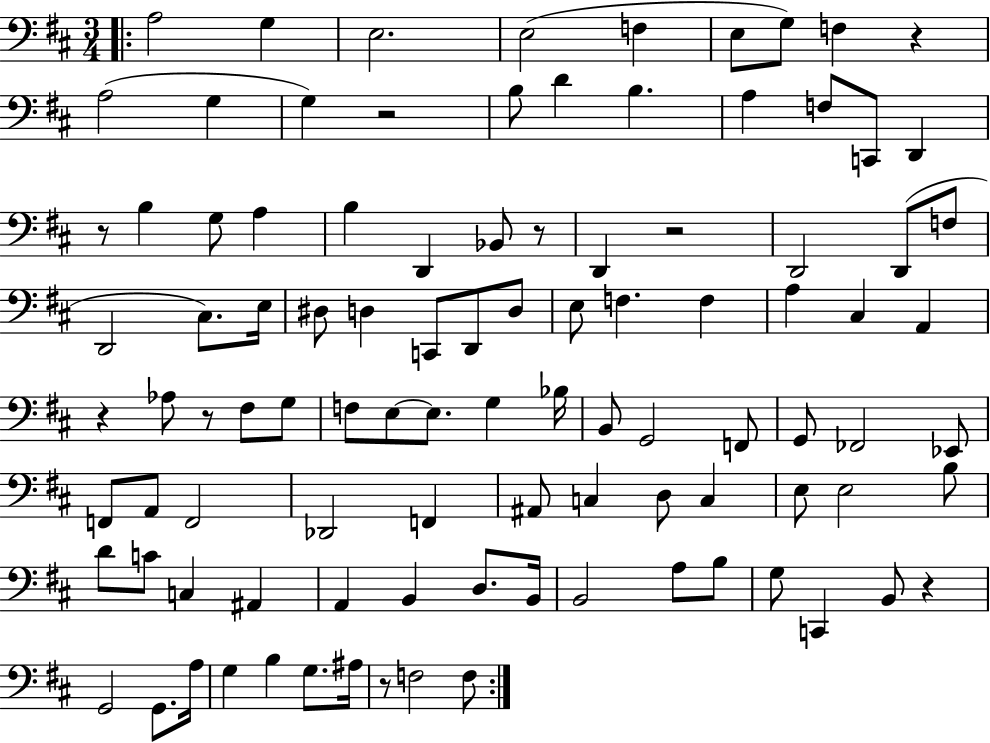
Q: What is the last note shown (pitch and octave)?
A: F3